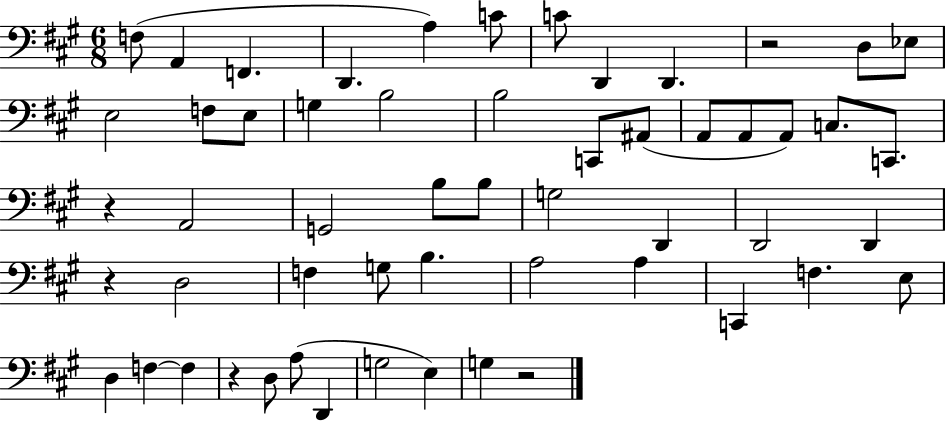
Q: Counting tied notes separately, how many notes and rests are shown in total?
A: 55